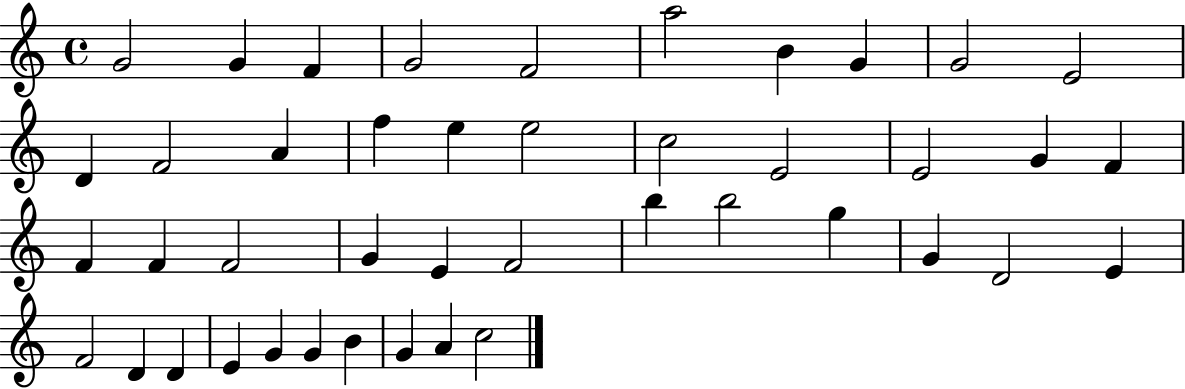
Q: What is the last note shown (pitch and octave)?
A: C5